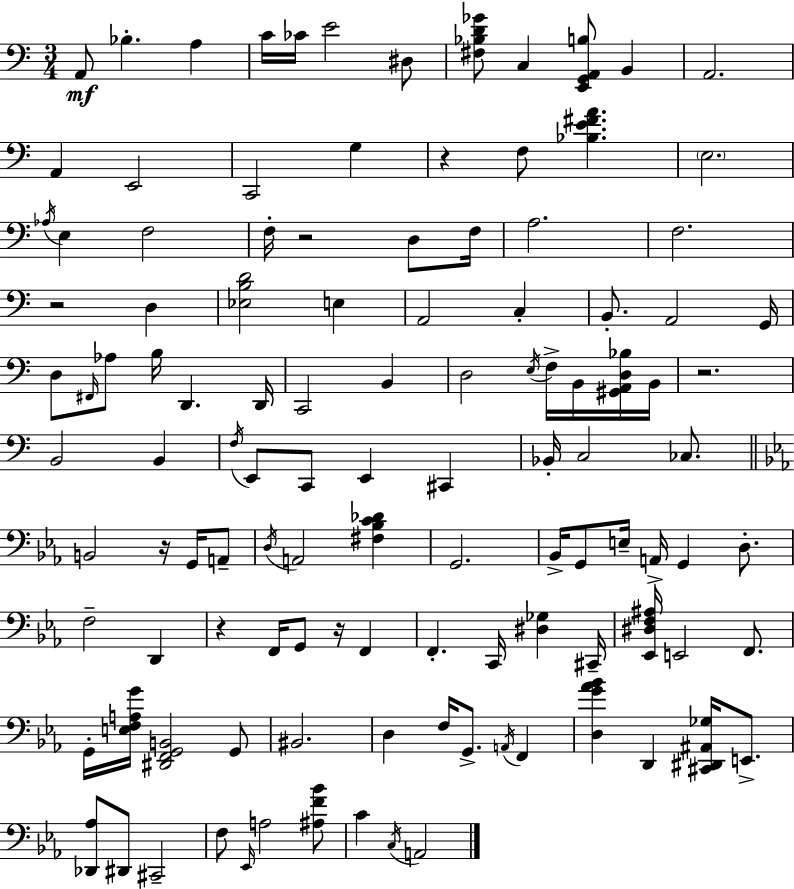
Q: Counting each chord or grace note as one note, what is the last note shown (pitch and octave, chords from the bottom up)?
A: A2